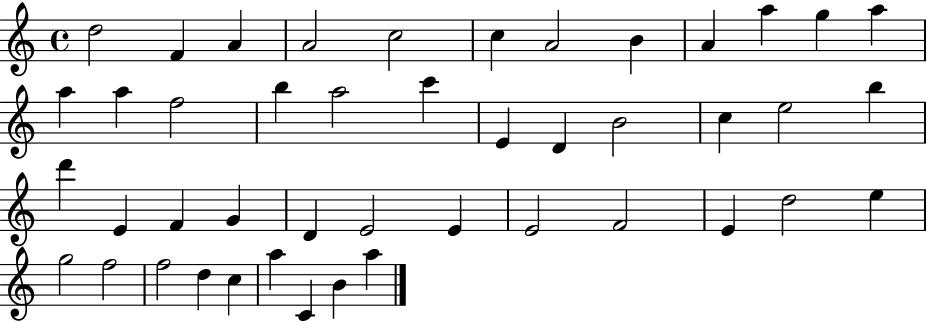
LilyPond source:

{
  \clef treble
  \time 4/4
  \defaultTimeSignature
  \key c \major
  d''2 f'4 a'4 | a'2 c''2 | c''4 a'2 b'4 | a'4 a''4 g''4 a''4 | \break a''4 a''4 f''2 | b''4 a''2 c'''4 | e'4 d'4 b'2 | c''4 e''2 b''4 | \break d'''4 e'4 f'4 g'4 | d'4 e'2 e'4 | e'2 f'2 | e'4 d''2 e''4 | \break g''2 f''2 | f''2 d''4 c''4 | a''4 c'4 b'4 a''4 | \bar "|."
}